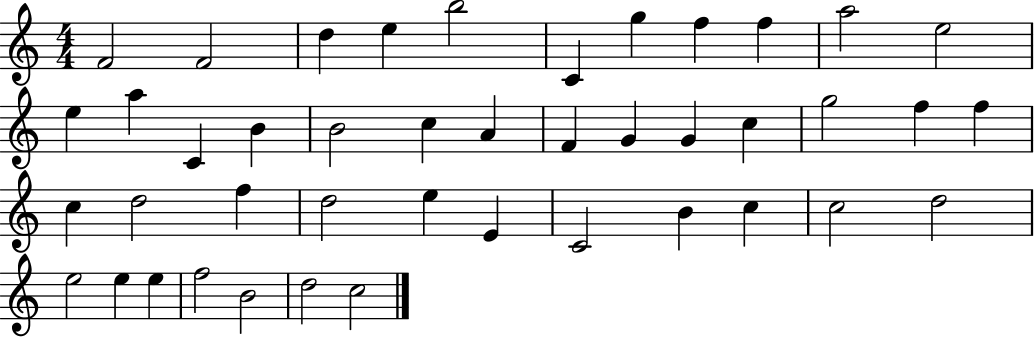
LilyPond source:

{
  \clef treble
  \numericTimeSignature
  \time 4/4
  \key c \major
  f'2 f'2 | d''4 e''4 b''2 | c'4 g''4 f''4 f''4 | a''2 e''2 | \break e''4 a''4 c'4 b'4 | b'2 c''4 a'4 | f'4 g'4 g'4 c''4 | g''2 f''4 f''4 | \break c''4 d''2 f''4 | d''2 e''4 e'4 | c'2 b'4 c''4 | c''2 d''2 | \break e''2 e''4 e''4 | f''2 b'2 | d''2 c''2 | \bar "|."
}